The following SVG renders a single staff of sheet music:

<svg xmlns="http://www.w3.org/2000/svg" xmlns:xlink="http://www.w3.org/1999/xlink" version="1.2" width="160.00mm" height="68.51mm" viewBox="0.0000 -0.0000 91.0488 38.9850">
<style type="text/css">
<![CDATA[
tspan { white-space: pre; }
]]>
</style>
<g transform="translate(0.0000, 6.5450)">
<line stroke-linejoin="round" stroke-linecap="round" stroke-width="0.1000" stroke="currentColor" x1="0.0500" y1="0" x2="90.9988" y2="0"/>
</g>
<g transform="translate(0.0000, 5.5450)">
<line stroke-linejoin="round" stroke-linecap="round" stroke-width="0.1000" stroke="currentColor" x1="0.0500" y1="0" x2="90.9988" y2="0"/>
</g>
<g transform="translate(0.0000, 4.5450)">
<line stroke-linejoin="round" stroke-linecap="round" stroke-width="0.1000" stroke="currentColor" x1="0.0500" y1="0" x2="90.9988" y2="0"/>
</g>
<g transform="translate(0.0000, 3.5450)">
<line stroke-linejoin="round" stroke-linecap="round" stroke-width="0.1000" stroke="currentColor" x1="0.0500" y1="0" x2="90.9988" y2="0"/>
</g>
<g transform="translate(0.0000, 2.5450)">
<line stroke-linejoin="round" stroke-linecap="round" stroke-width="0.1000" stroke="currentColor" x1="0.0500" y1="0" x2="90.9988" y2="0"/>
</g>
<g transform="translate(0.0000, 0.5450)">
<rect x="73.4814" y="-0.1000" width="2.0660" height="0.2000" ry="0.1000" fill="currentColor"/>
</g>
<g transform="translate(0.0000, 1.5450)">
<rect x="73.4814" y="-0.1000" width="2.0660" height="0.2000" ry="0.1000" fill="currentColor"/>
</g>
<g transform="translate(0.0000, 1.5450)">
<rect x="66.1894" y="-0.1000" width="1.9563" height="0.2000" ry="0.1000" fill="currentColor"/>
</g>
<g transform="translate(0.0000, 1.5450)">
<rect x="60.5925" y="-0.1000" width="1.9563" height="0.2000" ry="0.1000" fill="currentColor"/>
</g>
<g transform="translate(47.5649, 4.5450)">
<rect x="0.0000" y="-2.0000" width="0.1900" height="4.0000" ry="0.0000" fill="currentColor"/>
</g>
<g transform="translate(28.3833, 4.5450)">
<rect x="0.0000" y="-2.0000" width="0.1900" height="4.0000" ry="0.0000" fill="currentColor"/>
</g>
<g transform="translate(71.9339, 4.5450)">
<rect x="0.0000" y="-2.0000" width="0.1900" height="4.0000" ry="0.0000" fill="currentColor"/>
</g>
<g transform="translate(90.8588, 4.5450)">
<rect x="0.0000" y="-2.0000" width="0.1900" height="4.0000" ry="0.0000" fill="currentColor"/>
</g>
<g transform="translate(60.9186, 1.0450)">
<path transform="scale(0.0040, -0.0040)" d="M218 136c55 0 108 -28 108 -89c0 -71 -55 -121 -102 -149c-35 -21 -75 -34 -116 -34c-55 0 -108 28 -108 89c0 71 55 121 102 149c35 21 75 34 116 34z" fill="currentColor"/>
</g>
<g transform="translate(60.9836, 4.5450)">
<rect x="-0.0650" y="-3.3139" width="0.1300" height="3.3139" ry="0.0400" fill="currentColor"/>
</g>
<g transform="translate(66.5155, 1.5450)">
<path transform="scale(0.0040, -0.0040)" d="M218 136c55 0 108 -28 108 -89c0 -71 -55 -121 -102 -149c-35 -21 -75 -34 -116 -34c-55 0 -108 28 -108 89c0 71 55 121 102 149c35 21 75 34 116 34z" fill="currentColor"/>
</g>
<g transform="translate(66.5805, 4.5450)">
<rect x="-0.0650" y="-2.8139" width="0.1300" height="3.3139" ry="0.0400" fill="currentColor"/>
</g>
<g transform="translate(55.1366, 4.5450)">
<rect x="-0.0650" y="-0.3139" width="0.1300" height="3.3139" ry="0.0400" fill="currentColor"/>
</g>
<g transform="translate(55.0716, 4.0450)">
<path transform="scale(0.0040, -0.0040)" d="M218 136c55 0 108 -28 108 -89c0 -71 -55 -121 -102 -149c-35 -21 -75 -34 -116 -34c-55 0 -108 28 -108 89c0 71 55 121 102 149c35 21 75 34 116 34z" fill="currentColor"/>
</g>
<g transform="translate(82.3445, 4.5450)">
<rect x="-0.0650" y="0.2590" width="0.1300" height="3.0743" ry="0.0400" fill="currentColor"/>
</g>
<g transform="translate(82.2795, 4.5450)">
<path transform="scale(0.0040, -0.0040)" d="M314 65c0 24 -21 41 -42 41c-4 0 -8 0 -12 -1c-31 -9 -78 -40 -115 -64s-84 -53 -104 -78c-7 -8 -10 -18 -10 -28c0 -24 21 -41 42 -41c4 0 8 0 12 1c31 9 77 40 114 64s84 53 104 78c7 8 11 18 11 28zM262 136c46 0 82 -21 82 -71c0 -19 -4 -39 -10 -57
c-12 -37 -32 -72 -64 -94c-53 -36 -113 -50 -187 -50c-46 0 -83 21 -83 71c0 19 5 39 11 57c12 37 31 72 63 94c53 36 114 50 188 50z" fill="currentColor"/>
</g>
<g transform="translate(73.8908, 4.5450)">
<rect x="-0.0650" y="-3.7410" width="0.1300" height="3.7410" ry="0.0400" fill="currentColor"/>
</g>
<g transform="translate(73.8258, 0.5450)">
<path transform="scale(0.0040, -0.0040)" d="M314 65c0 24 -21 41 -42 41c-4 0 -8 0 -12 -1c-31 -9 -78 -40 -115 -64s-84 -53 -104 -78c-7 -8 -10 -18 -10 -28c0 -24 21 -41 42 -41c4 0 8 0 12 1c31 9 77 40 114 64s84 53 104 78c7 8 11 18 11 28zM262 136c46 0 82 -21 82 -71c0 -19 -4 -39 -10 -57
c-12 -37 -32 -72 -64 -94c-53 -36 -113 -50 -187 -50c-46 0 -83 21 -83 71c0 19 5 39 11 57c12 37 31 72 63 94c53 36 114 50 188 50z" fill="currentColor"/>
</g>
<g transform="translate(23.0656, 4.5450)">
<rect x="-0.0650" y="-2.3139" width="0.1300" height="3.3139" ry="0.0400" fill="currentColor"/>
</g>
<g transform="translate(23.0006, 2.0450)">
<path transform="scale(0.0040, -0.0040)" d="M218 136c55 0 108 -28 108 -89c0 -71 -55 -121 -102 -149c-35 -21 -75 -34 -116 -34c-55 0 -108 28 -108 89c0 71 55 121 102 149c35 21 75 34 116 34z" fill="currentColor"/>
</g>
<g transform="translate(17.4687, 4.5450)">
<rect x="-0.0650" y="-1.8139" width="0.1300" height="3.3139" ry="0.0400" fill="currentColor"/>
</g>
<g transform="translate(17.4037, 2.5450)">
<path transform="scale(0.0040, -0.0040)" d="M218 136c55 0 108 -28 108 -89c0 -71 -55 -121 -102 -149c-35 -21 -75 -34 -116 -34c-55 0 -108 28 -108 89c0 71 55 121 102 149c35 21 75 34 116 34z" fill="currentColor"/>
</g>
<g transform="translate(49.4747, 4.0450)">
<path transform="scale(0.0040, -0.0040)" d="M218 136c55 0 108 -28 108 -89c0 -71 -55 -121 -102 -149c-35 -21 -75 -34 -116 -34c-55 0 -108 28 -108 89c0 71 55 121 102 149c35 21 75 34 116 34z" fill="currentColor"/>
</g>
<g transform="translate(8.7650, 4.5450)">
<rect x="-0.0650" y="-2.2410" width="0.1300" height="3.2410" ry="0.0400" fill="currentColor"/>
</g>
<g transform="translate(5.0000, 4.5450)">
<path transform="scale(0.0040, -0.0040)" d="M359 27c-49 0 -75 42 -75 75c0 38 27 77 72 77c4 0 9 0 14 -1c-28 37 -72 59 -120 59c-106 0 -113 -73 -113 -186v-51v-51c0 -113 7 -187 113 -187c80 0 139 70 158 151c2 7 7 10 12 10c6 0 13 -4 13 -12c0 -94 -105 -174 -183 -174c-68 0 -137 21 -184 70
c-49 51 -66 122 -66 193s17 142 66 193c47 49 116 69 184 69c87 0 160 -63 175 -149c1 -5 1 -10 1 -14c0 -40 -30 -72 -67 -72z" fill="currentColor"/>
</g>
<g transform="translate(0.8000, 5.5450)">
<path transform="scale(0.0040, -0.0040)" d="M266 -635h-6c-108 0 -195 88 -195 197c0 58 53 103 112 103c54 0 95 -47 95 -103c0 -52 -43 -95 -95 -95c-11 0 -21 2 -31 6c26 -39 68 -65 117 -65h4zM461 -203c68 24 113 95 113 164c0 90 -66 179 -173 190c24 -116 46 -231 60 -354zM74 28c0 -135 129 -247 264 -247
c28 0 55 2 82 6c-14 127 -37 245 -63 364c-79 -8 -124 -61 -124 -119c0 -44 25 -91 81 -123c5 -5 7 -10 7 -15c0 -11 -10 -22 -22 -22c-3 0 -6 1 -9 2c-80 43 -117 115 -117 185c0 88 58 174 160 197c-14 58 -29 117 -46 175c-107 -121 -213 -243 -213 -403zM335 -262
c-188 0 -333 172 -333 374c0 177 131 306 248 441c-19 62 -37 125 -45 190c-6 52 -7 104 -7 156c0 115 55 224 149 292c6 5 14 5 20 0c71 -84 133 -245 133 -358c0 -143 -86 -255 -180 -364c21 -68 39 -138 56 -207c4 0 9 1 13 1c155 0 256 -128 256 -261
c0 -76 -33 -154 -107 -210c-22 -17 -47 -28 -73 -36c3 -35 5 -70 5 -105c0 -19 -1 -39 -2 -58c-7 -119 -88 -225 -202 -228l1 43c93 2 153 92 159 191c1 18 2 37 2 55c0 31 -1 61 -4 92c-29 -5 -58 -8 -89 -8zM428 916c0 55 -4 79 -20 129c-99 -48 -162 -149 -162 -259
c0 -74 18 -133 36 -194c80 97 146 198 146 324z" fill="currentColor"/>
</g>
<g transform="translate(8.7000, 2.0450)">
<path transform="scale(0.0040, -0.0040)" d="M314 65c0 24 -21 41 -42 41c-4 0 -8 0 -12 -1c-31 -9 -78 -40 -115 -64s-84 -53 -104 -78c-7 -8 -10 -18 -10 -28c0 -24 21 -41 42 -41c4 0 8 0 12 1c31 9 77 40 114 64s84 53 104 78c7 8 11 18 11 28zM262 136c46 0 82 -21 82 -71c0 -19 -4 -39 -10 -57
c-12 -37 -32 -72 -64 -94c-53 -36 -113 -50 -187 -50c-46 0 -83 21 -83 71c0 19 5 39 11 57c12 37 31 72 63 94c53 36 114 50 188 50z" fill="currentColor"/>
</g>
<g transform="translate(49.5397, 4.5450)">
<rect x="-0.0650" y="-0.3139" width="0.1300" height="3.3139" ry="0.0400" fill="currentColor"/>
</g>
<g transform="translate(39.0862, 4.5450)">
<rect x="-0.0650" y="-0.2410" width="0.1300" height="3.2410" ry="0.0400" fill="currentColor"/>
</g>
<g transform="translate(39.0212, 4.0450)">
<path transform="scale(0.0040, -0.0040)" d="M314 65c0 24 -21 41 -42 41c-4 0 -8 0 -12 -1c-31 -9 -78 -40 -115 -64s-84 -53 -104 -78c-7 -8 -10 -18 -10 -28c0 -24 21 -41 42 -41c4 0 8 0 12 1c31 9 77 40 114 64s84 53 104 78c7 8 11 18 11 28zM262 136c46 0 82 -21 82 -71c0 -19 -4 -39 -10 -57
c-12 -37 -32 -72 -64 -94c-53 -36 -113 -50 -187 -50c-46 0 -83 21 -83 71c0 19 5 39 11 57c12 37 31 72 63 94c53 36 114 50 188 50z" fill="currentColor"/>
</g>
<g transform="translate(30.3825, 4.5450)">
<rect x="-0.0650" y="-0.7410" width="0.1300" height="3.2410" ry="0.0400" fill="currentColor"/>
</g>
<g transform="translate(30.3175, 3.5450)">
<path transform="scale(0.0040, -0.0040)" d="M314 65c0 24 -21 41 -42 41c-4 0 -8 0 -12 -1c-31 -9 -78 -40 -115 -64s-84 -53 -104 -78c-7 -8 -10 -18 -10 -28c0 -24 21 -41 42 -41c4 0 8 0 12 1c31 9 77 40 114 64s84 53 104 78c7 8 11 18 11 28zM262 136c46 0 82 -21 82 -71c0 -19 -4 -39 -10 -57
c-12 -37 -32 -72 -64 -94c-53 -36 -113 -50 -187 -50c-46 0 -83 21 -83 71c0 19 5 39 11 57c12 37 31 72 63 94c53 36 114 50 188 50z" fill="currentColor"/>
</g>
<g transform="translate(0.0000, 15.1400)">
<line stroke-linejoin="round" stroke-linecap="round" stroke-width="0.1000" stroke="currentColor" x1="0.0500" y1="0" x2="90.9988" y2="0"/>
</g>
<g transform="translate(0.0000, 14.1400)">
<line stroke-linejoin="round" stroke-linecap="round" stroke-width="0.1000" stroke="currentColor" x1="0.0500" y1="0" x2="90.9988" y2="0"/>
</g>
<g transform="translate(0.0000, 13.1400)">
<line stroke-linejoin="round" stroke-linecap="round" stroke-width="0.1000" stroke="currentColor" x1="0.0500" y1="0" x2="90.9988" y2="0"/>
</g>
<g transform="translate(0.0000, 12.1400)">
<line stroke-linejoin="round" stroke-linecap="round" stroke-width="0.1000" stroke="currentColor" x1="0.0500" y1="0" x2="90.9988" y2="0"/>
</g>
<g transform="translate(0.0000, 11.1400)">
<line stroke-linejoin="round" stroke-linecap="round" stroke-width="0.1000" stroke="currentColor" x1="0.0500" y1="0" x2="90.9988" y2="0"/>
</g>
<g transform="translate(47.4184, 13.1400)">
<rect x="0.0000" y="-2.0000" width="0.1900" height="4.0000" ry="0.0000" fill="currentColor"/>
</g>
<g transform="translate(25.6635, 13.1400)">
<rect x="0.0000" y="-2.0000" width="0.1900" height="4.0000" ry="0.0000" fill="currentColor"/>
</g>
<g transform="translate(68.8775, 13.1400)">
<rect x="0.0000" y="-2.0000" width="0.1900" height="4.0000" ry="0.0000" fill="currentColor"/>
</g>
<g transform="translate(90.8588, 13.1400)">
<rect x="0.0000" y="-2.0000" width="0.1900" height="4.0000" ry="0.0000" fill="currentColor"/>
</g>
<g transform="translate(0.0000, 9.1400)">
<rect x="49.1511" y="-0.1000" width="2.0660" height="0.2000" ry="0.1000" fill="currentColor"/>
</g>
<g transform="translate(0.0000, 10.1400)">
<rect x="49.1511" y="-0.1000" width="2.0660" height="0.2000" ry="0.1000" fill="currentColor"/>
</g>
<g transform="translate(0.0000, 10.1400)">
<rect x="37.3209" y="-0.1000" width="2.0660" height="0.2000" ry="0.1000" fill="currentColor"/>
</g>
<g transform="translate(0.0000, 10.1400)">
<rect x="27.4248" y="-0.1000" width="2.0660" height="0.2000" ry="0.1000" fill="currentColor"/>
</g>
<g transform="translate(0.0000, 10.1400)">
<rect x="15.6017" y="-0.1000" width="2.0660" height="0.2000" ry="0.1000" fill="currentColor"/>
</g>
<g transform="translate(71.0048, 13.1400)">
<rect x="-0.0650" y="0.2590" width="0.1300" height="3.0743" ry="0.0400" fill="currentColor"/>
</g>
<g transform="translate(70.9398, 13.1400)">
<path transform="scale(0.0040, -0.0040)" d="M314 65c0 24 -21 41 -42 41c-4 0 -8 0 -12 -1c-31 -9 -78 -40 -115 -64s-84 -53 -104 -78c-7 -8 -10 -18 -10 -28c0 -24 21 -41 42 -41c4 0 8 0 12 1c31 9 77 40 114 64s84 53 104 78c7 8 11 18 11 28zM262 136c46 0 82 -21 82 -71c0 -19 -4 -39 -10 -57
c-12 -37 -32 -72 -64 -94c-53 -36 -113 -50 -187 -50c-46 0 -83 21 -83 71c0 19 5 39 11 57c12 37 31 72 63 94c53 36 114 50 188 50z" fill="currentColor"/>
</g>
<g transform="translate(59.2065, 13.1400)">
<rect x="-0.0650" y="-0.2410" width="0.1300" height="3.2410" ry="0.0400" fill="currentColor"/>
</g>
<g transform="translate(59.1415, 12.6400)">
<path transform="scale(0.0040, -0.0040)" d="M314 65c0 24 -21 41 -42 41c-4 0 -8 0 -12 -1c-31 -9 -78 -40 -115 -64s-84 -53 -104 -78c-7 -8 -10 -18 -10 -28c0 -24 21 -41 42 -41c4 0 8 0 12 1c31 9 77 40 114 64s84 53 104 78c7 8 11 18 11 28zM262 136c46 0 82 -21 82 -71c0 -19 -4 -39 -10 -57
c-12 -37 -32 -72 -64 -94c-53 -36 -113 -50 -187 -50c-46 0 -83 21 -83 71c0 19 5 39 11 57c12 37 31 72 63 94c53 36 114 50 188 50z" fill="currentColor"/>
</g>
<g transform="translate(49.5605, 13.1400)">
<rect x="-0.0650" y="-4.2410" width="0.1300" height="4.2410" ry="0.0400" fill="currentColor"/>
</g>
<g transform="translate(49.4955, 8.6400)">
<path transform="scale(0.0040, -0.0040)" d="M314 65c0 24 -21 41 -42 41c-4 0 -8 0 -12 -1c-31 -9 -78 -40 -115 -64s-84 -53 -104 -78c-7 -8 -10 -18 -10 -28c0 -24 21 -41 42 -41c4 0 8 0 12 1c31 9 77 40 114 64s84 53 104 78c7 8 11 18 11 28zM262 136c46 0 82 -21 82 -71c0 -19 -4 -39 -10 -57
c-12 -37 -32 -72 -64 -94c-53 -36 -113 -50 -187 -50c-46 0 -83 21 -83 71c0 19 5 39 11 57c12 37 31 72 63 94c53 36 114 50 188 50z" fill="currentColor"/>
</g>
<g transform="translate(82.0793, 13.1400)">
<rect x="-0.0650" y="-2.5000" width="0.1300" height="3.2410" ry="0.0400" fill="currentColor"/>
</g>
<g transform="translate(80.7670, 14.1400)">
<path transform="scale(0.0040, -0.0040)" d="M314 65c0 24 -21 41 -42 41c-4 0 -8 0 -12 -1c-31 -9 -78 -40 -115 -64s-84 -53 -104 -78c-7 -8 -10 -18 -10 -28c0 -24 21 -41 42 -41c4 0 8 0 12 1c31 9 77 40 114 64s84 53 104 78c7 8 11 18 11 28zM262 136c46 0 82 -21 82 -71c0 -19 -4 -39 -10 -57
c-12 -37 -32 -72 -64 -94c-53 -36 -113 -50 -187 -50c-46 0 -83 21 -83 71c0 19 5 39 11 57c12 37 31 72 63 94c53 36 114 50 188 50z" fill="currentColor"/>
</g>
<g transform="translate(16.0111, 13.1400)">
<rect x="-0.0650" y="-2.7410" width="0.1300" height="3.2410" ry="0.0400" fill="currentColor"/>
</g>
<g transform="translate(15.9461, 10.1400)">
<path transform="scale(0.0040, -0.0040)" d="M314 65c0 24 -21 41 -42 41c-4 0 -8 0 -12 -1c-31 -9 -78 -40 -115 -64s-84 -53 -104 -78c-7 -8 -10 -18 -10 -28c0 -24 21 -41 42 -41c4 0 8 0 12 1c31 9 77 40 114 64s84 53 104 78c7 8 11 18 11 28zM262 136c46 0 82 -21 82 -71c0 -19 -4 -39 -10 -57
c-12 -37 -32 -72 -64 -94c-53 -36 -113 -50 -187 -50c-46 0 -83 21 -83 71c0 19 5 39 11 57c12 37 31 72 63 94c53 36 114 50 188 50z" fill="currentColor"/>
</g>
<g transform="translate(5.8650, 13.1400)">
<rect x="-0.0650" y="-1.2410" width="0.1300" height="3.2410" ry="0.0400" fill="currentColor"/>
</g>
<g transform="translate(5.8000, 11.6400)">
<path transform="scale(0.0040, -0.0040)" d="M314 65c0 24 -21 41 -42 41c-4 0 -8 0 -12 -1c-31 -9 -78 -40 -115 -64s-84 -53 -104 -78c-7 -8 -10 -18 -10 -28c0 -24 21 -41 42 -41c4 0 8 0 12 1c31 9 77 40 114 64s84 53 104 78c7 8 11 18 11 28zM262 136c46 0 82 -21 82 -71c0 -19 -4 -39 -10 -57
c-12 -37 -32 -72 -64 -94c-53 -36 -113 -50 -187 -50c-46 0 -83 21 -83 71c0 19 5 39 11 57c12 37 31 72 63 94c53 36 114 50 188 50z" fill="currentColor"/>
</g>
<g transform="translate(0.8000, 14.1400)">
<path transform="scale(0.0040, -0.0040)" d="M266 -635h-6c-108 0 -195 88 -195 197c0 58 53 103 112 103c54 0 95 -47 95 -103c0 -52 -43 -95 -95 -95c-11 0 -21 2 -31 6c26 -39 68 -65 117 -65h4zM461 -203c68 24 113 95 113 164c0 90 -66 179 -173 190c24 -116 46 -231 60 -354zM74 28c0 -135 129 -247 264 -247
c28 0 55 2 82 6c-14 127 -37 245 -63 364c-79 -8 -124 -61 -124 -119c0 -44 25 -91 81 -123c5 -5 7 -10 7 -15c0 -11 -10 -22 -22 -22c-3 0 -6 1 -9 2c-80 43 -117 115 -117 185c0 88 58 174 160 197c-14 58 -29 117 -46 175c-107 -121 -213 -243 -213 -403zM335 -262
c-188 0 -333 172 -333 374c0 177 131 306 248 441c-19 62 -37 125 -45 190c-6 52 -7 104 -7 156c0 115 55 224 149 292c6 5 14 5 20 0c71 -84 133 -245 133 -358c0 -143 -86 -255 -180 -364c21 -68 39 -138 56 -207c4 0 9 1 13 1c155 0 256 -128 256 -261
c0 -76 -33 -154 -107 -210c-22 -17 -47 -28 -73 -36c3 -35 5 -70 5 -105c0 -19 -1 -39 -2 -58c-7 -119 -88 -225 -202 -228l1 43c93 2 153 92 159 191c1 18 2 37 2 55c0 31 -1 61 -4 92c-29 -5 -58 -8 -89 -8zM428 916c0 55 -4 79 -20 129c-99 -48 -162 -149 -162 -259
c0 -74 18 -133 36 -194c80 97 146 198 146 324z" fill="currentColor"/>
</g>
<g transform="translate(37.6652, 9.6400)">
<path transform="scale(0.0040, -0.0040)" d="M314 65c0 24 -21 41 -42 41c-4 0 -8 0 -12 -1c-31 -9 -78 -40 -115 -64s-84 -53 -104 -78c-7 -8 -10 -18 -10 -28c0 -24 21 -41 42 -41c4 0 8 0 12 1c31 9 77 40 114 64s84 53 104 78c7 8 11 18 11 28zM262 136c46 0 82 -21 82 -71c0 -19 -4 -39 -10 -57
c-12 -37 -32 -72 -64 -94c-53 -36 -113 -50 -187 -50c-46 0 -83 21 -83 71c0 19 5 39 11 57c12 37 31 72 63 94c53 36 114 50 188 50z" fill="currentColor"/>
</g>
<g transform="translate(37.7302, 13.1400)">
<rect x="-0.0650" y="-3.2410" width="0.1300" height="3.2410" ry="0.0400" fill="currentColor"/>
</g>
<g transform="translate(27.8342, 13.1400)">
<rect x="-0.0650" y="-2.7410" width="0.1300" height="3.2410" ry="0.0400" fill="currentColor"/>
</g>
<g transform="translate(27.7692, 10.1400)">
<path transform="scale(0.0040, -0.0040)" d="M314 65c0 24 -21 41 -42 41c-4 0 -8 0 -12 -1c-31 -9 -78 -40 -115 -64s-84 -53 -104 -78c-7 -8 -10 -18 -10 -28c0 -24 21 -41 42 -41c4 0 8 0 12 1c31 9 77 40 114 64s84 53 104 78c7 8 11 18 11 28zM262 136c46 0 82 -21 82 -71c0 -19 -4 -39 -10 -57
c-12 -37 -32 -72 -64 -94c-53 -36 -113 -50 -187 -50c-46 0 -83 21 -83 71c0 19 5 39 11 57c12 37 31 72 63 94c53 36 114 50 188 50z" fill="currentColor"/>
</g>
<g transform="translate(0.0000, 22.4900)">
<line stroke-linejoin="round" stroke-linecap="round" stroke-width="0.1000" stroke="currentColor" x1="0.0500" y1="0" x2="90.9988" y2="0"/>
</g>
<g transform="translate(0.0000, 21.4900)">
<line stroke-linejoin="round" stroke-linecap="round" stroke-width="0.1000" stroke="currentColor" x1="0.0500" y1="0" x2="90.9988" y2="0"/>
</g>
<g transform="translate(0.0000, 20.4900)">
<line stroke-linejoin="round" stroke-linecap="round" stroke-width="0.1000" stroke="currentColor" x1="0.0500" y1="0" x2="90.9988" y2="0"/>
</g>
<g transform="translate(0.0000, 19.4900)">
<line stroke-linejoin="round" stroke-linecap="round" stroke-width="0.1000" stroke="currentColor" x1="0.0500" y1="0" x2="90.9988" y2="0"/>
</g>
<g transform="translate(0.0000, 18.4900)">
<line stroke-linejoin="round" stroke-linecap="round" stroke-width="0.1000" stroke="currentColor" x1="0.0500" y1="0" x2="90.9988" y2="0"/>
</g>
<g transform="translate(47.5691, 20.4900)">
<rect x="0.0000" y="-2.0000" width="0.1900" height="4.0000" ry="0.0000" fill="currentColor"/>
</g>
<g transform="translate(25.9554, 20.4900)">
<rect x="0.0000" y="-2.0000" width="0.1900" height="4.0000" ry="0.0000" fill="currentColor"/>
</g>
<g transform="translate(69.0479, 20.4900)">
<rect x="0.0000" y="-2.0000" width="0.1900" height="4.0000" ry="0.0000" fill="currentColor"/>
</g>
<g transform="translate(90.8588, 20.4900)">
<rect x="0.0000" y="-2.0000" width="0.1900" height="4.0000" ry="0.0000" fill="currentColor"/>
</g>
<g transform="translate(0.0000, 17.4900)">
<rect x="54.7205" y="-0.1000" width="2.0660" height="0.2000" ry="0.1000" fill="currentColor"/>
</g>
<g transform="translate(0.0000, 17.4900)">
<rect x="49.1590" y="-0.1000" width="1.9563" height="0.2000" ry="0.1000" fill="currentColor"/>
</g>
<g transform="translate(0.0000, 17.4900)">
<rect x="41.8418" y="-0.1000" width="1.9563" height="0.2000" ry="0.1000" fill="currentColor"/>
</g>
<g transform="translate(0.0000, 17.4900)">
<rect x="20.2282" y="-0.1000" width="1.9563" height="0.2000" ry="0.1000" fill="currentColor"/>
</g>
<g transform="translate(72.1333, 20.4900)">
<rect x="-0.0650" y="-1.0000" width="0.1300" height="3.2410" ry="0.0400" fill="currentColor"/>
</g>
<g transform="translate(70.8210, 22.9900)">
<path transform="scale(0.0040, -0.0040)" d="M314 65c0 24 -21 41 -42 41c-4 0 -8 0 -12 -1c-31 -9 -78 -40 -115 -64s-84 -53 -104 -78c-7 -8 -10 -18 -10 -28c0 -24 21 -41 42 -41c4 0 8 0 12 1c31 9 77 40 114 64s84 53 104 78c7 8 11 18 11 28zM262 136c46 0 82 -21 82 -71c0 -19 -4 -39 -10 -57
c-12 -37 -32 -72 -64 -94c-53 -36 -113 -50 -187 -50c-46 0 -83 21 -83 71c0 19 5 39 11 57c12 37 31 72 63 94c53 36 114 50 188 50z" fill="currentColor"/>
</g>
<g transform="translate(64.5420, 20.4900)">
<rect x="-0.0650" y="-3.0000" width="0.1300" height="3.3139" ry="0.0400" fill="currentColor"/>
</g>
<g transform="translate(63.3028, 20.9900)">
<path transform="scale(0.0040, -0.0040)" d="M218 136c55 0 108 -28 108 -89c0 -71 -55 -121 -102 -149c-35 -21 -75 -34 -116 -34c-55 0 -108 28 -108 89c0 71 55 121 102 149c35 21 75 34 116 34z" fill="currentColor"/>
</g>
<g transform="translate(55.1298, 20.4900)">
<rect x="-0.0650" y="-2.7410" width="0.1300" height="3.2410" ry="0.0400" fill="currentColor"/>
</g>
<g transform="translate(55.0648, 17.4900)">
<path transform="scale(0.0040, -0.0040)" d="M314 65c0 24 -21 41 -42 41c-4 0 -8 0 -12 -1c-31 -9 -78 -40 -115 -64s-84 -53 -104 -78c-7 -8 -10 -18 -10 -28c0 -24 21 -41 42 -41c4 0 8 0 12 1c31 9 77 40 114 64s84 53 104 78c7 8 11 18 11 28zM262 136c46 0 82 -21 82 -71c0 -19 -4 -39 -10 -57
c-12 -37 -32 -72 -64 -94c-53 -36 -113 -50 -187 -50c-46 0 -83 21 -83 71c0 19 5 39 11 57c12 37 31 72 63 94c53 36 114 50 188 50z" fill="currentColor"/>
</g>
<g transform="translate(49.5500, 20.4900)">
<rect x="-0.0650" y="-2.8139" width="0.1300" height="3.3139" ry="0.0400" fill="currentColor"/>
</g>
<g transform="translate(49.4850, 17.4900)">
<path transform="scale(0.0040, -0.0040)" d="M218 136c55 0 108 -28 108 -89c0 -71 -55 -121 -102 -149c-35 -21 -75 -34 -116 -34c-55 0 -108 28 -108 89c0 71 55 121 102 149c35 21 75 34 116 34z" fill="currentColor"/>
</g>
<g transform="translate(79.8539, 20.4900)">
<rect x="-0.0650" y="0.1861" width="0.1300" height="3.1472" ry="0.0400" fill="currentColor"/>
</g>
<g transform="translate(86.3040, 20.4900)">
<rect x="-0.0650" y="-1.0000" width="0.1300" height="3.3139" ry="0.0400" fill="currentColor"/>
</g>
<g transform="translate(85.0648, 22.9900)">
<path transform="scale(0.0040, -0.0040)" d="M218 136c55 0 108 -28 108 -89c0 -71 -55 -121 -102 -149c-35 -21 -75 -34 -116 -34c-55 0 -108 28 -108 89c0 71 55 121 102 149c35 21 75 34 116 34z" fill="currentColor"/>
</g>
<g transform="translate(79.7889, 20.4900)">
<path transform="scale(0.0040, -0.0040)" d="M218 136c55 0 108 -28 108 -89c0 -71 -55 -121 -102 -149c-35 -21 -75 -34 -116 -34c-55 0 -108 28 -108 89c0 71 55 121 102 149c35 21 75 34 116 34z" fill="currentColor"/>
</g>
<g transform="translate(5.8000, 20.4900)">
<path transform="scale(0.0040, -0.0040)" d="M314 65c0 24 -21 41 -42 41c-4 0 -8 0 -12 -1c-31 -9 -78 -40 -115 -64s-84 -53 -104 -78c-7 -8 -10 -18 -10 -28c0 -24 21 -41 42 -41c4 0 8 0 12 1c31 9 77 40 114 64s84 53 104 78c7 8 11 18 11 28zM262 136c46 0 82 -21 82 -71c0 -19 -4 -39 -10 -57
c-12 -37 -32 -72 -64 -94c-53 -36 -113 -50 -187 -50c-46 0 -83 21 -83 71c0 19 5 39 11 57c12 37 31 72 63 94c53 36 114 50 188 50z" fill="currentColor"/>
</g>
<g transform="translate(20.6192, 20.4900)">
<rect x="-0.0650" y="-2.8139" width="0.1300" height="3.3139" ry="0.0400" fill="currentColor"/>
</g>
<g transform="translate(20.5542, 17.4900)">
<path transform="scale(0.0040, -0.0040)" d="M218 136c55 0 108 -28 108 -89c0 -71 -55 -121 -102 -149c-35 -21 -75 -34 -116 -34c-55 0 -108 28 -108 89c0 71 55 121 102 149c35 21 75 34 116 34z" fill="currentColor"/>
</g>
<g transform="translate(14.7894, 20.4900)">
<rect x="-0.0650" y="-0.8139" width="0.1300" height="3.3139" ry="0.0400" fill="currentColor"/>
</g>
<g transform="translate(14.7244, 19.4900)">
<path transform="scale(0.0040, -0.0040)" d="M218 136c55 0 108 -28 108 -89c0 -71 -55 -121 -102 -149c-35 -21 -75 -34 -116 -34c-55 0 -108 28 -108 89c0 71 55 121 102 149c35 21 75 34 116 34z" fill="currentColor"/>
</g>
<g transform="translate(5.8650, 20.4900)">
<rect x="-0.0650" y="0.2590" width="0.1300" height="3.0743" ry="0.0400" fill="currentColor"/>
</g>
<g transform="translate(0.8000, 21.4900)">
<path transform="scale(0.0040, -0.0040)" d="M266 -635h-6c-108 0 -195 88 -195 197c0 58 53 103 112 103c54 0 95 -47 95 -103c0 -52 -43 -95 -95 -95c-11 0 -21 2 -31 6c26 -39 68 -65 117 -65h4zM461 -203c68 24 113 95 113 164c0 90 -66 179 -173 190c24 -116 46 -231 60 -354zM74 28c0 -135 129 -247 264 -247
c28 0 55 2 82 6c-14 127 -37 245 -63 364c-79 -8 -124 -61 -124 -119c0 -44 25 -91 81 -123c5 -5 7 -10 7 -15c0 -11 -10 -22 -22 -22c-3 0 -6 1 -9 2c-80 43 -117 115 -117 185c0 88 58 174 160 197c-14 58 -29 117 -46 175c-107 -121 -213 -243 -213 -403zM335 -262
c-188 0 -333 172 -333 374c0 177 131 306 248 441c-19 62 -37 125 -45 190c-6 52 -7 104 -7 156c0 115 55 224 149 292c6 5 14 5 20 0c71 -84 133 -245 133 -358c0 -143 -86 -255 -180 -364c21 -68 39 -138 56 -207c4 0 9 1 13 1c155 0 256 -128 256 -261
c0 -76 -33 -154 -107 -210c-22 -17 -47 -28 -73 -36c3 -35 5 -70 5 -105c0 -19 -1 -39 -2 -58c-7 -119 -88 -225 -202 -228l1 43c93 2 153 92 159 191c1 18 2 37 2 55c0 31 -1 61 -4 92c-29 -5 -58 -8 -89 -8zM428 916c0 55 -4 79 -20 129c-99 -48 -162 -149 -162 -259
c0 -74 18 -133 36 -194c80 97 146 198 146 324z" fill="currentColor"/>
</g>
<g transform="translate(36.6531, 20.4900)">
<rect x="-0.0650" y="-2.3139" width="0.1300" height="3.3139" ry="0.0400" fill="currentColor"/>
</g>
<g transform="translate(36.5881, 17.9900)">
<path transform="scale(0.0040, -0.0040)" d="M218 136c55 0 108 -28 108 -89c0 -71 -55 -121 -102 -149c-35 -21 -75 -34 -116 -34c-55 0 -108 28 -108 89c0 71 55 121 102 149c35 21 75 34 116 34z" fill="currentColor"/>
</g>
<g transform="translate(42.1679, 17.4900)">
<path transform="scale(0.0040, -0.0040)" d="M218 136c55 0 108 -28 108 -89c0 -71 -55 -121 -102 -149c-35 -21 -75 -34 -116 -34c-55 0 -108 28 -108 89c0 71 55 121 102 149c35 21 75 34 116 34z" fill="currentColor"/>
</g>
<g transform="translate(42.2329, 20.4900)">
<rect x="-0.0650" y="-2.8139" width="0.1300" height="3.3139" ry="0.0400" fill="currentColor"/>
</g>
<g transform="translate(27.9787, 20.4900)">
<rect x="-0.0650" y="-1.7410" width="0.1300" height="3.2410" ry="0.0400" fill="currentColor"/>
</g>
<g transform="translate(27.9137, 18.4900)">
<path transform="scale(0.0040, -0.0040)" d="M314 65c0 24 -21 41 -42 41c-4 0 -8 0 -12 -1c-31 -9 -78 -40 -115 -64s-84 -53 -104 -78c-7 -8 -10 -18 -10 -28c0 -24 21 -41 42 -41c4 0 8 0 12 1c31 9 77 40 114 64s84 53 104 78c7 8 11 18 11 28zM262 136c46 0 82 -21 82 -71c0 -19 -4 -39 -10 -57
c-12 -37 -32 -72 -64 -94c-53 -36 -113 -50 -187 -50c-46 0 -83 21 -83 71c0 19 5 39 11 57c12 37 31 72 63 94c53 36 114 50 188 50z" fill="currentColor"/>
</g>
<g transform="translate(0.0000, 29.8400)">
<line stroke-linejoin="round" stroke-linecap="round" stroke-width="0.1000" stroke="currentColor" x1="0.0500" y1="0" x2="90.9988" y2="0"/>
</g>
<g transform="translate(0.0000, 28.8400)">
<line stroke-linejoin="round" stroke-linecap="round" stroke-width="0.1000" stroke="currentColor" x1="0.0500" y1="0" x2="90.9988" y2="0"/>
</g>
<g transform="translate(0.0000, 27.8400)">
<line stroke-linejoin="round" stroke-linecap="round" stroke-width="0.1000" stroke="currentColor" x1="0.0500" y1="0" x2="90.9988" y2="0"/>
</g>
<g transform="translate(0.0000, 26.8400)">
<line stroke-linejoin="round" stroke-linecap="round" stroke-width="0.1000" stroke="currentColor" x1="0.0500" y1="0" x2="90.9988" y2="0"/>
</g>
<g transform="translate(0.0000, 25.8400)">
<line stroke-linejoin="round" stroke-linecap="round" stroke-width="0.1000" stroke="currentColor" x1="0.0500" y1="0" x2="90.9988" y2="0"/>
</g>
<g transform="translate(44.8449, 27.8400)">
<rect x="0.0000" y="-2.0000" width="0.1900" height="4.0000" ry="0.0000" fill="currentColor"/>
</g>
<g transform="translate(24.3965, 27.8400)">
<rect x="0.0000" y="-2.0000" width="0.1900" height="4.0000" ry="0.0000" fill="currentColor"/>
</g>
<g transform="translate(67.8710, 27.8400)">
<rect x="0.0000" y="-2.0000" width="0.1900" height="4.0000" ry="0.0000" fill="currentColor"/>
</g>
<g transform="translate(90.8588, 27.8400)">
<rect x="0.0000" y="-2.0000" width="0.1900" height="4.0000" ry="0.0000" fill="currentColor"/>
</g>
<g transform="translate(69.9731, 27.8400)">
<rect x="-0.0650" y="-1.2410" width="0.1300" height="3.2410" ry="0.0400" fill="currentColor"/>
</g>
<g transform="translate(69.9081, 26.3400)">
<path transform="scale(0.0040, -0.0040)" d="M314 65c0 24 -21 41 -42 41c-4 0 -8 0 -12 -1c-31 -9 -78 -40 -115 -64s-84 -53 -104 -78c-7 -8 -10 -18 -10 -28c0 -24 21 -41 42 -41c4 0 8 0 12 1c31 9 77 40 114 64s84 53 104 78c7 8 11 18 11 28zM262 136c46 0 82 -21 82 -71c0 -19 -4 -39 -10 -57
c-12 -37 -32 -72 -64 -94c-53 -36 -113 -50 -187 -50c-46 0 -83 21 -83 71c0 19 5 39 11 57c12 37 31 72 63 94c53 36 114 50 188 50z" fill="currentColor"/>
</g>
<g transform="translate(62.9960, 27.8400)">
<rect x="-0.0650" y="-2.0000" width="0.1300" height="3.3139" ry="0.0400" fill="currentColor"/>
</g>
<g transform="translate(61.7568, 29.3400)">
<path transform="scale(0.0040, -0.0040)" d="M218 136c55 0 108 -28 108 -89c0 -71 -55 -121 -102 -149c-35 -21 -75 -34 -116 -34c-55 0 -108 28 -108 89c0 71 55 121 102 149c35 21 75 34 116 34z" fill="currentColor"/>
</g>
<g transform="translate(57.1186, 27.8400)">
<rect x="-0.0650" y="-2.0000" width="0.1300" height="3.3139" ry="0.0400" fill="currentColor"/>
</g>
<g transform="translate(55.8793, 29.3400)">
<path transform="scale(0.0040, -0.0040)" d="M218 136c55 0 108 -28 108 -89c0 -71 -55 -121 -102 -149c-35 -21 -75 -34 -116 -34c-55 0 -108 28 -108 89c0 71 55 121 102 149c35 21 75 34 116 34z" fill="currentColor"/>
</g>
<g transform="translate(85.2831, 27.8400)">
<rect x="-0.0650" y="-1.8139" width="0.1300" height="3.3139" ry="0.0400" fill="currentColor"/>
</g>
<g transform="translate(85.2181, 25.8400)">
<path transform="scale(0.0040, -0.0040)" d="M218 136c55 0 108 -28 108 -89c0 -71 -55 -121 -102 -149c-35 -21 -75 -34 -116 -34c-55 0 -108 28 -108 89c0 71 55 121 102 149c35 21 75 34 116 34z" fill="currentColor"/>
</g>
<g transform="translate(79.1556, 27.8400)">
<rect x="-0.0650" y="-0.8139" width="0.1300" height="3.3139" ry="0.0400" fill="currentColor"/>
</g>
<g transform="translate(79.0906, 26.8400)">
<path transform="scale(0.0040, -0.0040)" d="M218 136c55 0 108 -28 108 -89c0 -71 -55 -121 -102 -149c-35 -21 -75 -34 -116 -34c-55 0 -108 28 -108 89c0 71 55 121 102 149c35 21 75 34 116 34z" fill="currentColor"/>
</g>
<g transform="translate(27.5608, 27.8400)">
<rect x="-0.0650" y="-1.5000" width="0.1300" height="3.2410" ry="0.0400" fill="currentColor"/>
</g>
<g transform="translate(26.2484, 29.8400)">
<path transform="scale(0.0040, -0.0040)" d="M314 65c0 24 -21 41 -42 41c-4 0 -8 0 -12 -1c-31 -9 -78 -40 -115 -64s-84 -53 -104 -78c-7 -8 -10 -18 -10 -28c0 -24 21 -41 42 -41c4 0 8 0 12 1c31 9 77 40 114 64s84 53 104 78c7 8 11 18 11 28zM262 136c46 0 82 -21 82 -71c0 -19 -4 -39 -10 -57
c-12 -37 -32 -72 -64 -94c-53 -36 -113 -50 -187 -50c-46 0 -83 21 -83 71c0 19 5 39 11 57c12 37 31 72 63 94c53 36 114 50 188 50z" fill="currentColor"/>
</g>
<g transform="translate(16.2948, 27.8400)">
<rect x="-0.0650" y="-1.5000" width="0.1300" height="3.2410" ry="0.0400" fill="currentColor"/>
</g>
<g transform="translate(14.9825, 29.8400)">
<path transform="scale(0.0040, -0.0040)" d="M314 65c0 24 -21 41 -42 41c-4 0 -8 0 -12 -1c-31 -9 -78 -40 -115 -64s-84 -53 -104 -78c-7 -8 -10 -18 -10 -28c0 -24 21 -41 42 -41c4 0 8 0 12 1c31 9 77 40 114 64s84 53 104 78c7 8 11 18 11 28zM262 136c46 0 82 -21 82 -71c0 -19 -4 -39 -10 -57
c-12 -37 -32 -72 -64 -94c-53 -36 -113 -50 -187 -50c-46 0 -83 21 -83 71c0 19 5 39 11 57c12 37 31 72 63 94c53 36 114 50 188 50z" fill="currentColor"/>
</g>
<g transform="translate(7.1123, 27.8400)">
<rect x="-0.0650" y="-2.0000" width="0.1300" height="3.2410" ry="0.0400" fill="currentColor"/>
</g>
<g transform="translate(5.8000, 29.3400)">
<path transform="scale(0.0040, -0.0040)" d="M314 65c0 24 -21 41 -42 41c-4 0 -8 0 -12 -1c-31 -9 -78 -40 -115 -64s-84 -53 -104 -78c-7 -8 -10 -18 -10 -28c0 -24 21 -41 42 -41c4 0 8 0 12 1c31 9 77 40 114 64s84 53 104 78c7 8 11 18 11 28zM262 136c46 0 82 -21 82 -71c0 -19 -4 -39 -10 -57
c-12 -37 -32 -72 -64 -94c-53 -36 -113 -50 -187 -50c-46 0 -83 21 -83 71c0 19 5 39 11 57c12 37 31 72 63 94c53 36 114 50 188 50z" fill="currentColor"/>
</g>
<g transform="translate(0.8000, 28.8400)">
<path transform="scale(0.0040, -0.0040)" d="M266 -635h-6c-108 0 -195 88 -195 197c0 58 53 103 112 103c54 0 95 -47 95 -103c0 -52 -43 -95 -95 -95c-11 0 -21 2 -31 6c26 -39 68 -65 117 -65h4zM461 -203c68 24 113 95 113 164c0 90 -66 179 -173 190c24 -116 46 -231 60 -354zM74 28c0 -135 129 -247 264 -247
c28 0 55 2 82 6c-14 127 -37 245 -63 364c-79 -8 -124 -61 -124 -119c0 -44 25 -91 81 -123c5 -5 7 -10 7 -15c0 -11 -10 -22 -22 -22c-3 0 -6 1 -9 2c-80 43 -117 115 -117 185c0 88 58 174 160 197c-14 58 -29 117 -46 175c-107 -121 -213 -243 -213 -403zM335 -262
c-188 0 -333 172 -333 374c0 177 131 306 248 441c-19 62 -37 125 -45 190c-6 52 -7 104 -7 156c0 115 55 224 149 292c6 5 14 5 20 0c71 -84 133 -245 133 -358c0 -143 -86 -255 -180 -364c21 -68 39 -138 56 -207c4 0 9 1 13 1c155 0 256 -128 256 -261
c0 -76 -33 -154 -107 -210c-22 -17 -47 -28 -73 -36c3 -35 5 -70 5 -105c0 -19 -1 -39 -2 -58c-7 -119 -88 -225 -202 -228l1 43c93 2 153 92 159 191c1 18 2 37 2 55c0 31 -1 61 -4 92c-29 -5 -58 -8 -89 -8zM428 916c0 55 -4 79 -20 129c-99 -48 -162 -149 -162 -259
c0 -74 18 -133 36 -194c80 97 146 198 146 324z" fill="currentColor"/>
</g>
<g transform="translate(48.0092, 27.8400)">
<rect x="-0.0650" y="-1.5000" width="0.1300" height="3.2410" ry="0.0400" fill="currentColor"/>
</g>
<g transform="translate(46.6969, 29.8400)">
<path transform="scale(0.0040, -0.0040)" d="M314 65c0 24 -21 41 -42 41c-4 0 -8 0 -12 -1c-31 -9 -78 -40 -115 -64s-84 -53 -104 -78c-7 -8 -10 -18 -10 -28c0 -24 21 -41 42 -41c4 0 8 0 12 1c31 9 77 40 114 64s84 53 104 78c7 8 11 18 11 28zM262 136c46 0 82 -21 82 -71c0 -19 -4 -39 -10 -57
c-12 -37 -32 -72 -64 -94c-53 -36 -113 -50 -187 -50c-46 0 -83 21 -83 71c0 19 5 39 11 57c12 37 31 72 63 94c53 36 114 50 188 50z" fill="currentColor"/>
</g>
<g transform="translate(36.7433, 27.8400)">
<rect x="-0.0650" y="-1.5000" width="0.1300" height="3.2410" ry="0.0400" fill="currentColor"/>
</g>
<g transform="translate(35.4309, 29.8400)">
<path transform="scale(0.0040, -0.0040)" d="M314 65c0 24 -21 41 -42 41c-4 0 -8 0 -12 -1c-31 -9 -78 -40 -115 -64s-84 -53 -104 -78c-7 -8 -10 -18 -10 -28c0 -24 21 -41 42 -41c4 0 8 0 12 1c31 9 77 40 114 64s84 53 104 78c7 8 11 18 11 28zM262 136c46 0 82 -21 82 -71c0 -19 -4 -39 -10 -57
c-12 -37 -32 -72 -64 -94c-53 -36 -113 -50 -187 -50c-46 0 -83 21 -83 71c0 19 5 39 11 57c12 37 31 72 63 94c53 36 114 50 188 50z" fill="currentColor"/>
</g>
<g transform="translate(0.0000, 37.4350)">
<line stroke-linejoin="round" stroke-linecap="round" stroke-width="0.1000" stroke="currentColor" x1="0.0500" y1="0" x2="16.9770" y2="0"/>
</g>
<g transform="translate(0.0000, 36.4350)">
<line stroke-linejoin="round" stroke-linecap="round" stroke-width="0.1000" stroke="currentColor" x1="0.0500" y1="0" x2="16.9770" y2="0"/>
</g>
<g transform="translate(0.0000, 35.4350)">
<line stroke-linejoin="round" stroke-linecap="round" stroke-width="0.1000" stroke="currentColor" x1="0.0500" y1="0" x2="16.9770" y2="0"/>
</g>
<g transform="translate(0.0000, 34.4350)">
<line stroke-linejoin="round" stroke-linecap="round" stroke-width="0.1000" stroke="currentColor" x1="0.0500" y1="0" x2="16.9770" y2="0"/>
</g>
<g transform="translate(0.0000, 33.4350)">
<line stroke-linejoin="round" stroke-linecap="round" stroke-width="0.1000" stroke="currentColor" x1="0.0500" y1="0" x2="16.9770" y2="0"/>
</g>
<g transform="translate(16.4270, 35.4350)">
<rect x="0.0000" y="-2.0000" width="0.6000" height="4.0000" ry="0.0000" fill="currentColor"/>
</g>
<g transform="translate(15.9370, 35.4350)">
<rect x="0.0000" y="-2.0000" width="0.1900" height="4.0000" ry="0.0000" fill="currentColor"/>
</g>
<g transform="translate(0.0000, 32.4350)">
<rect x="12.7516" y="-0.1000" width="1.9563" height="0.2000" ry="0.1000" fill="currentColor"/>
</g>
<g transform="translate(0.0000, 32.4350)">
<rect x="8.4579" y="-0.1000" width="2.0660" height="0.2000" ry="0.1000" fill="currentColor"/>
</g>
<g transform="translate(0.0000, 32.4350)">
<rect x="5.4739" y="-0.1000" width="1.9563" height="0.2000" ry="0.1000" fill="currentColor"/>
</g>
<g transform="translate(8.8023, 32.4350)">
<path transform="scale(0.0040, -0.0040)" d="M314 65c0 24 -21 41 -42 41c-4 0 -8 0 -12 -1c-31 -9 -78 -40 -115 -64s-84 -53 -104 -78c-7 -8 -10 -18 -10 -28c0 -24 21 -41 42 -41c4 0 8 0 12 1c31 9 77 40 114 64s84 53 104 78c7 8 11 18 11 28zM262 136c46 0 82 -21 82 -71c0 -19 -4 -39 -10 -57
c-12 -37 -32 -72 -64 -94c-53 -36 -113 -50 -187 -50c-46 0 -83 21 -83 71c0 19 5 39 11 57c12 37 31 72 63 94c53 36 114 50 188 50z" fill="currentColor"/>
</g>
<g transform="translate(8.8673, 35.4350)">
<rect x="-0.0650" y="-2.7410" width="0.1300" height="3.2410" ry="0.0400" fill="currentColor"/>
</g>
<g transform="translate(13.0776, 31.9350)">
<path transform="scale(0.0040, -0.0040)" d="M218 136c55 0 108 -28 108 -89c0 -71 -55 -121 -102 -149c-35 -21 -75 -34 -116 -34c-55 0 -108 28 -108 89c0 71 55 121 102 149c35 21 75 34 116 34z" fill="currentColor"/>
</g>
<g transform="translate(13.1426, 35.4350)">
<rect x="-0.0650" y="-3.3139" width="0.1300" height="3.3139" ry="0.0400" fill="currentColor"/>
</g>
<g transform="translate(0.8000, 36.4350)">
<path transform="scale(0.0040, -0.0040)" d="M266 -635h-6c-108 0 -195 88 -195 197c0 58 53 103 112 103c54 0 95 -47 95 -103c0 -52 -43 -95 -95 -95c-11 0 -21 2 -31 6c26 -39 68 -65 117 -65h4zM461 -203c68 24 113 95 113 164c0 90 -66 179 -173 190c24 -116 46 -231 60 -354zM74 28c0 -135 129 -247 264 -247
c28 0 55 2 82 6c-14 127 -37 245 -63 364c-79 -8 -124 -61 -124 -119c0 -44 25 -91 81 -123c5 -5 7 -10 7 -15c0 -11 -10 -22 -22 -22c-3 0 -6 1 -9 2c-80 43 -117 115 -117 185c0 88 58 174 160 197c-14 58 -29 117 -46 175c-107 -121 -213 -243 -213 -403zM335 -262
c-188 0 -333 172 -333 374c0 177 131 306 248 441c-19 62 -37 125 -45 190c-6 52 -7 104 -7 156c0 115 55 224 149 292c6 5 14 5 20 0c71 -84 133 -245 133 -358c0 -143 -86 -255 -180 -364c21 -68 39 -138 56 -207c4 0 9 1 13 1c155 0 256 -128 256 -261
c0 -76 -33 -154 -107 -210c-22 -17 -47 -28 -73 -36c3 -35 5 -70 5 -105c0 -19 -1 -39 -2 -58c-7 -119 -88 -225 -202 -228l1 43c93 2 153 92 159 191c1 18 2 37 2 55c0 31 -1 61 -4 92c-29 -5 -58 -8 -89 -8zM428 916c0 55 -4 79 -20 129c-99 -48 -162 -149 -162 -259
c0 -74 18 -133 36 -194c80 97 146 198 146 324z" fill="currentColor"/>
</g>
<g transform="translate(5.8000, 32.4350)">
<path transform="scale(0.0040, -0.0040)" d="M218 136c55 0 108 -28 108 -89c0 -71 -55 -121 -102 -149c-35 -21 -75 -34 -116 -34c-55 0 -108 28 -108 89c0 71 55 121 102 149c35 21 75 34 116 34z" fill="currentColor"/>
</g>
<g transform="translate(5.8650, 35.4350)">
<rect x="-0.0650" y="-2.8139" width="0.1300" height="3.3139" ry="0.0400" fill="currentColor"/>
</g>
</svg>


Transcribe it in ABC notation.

X:1
T:
M:C
L:1/8
K:C
g4 f2 g2 | d4 c4 | c2 c2 b2 a2 | c'4 B4 |
e4 a4 | a4 b4 | d'4 c4 | B4 G4 |
B4 d2 a2 | f4 g2 a2 | a2 a4 A2 | D4 B2 D2 |
F4 E4 | E4 E4 | E4 F2 F2 | e4 d2 f2 |
a2 a4 b2 |]